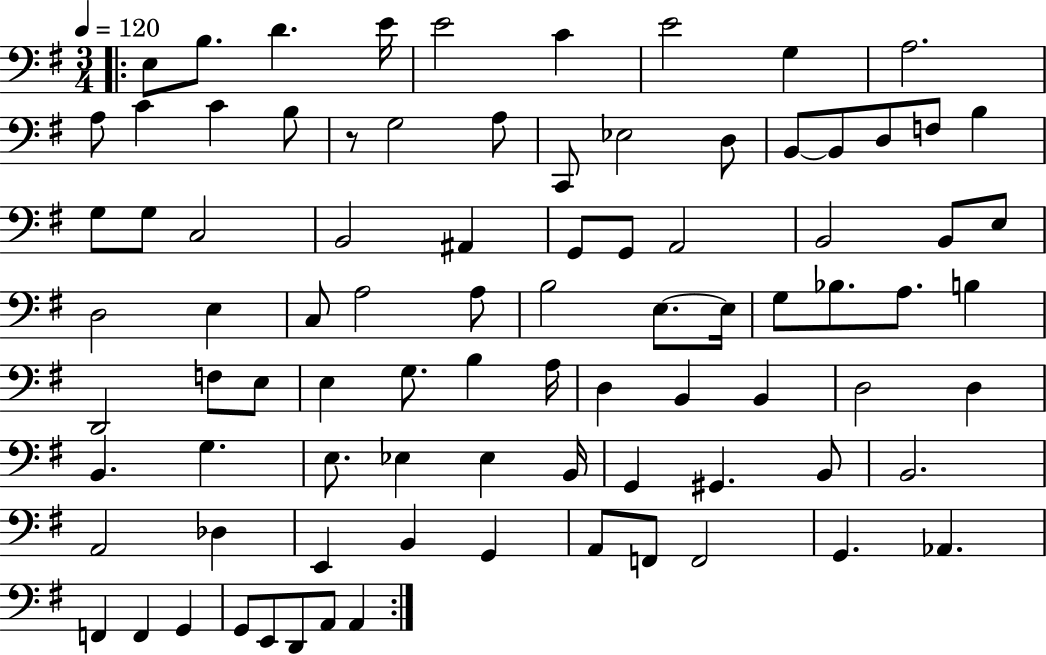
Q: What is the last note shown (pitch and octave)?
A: A2